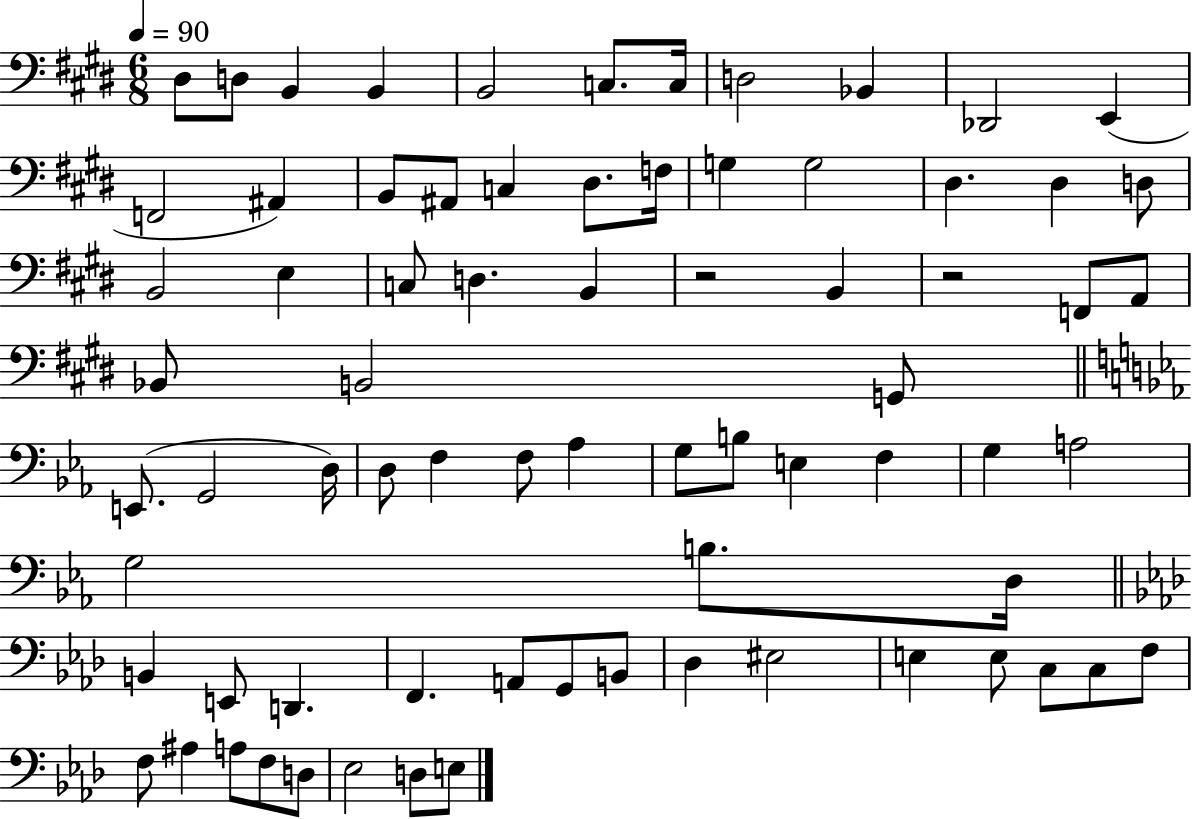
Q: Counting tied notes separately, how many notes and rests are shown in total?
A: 74